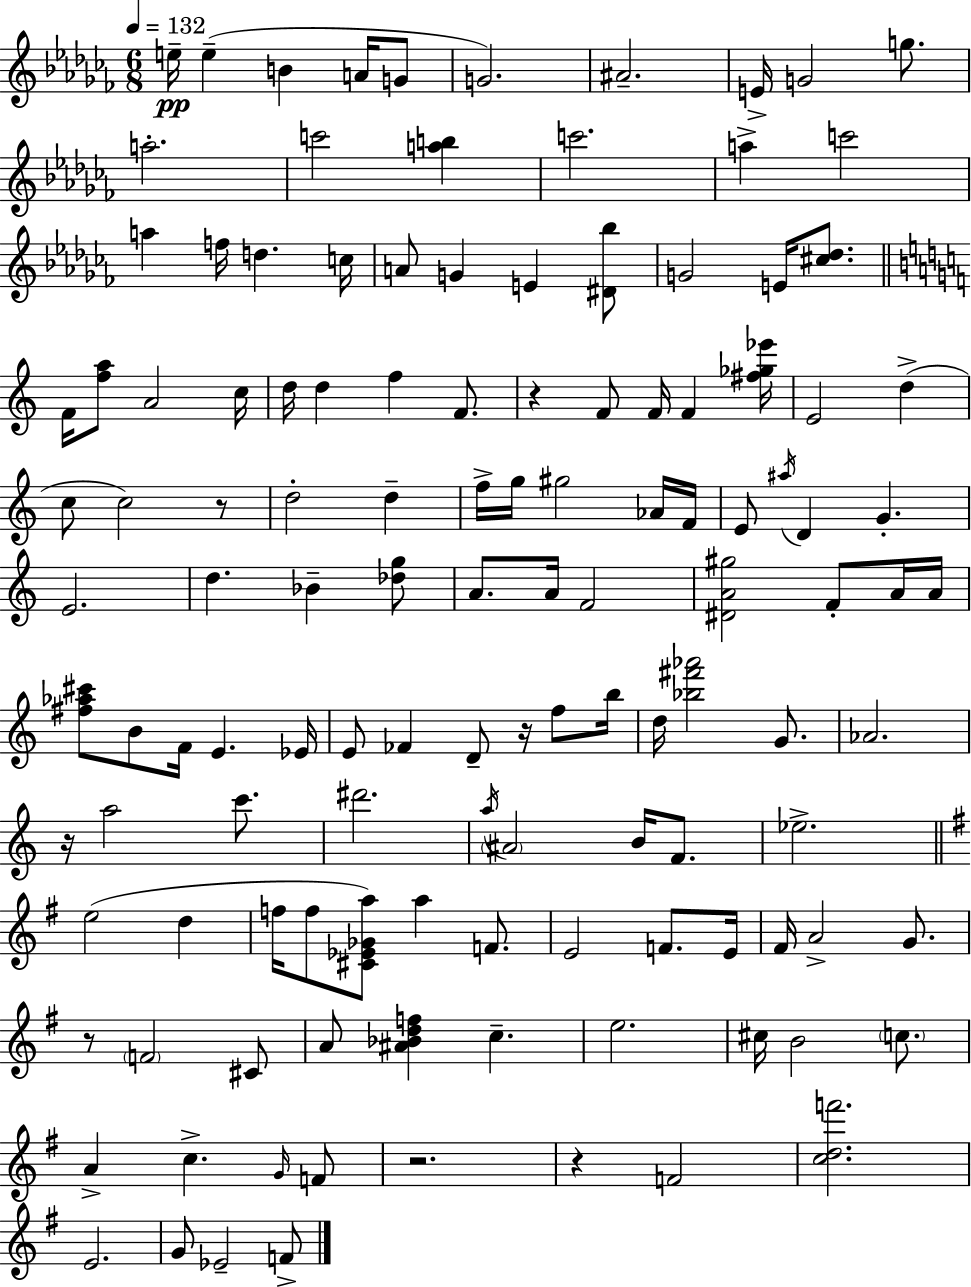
E5/s E5/q B4/q A4/s G4/e G4/h. A#4/h. E4/s G4/h G5/e. A5/h. C6/h [A5,B5]/q C6/h. A5/q C6/h A5/q F5/s D5/q. C5/s A4/e G4/q E4/q [D#4,Bb5]/e G4/h E4/s [C#5,Db5]/e. F4/s [F5,A5]/e A4/h C5/s D5/s D5/q F5/q F4/e. R/q F4/e F4/s F4/q [F#5,Gb5,Eb6]/s E4/h D5/q C5/e C5/h R/e D5/h D5/q F5/s G5/s G#5/h Ab4/s F4/s E4/e {A#5/s} D4/q G4/q. E4/h. D5/q. Bb4/q [Db5,G5]/e A4/e. A4/s F4/h [D#4,A4,G#5]/h F4/e A4/s A4/s [F#5,Ab5,C#6]/e B4/e F4/s E4/q. Eb4/s E4/e Fb4/q D4/e R/s F5/e B5/s D5/s [Bb5,F#6,Ab6]/h G4/e. Ab4/h. R/s A5/h C6/e. D#6/h. {A5/s} A#4/h B4/s F4/e. Eb5/h. E5/h D5/q F5/s F5/e [C#4,Eb4,Gb4,A5]/e A5/q F4/e. E4/h F4/e. E4/s F#4/s A4/h G4/e. R/e F4/h C#4/e A4/e [A#4,Bb4,D5,F5]/q C5/q. E5/h. C#5/s B4/h C5/e. A4/q C5/q. {G4/s} F4/e R/h. R/q F4/h [C5,D5,F6]/h. E4/h. G4/e Eb4/h F4/e